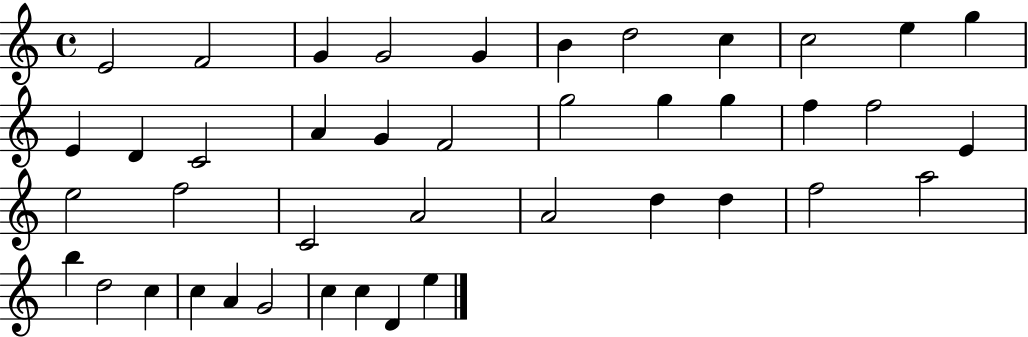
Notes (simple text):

E4/h F4/h G4/q G4/h G4/q B4/q D5/h C5/q C5/h E5/q G5/q E4/q D4/q C4/h A4/q G4/q F4/h G5/h G5/q G5/q F5/q F5/h E4/q E5/h F5/h C4/h A4/h A4/h D5/q D5/q F5/h A5/h B5/q D5/h C5/q C5/q A4/q G4/h C5/q C5/q D4/q E5/q